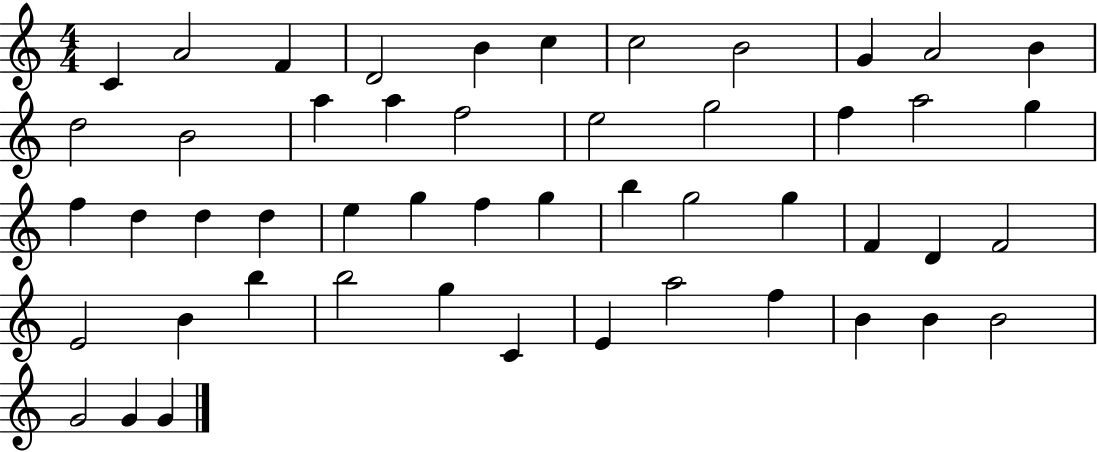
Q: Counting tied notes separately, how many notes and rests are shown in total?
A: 50